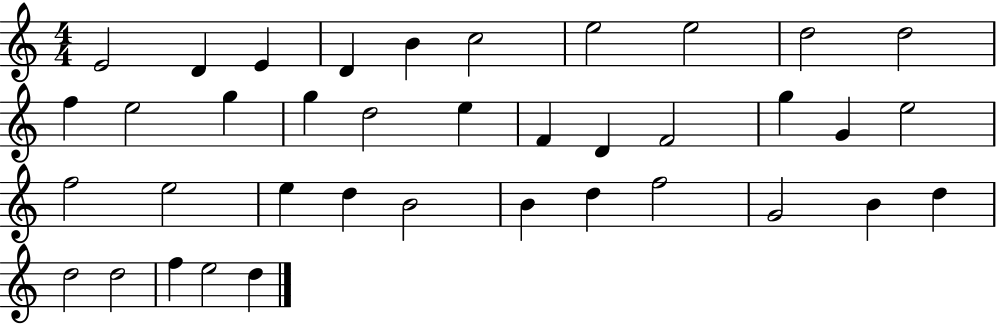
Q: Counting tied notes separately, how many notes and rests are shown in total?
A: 38